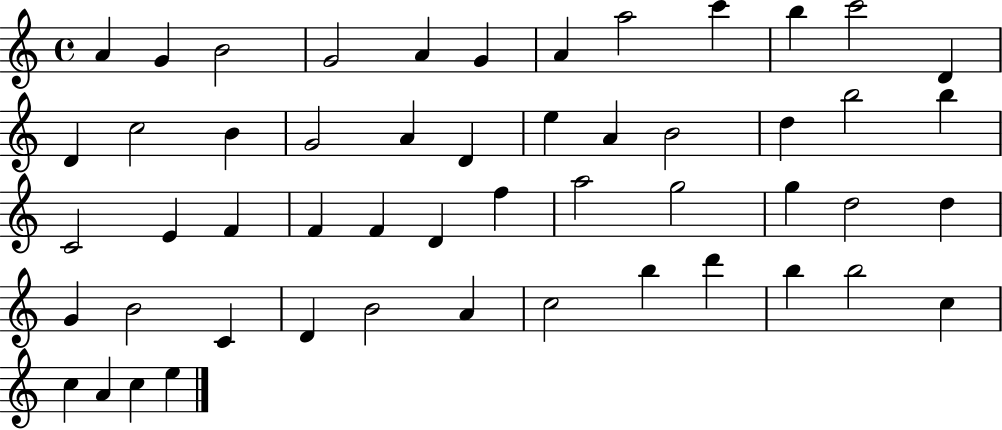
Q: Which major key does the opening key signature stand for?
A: C major